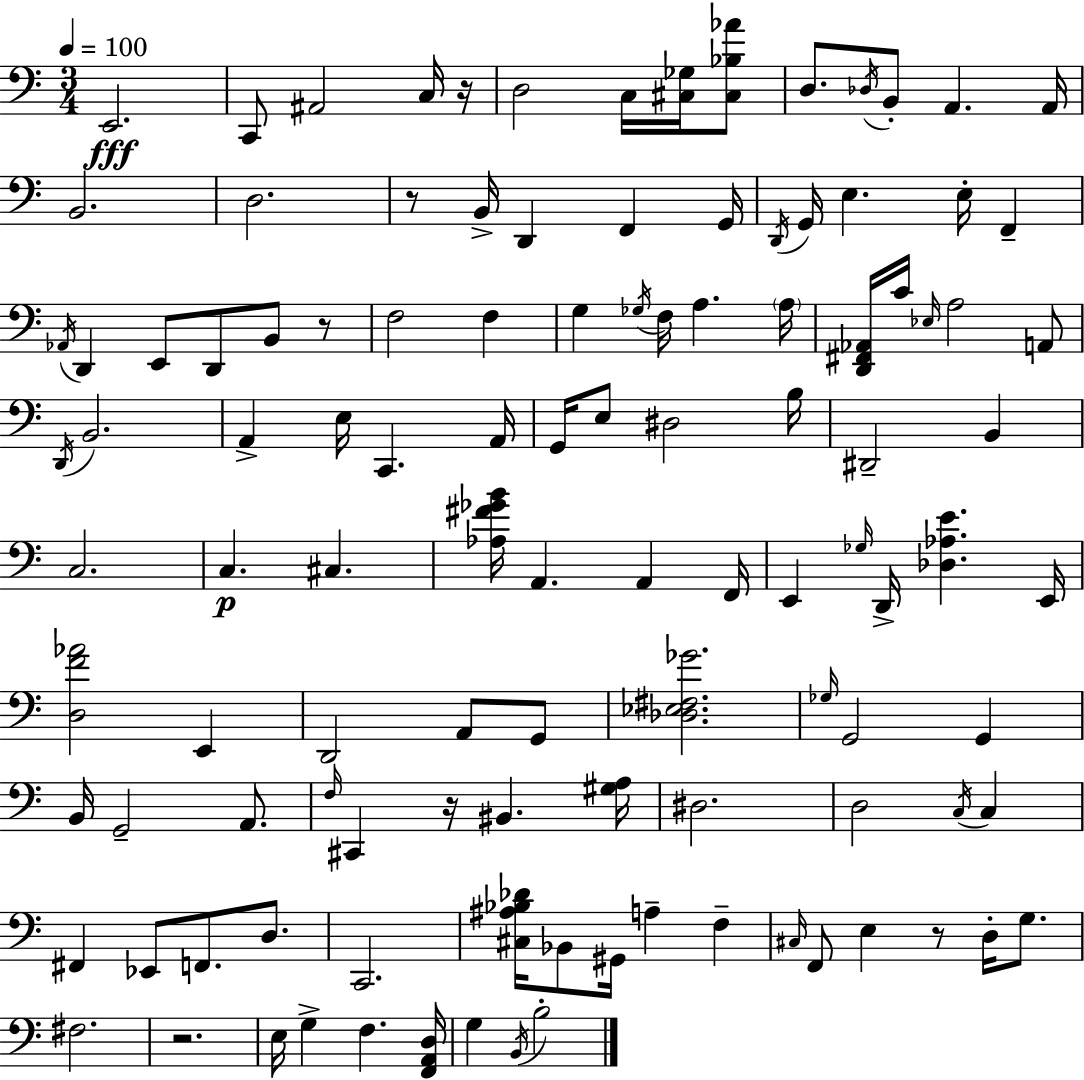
E2/h. C2/e A#2/h C3/s R/s D3/h C3/s [C#3,Gb3]/s [C#3,Bb3,Ab4]/e D3/e. {Db3/s} B2/e A2/q. A2/s B2/h. D3/h. R/e B2/s D2/q F2/q G2/s {D2/s} G2/s E3/q. E3/s F2/q {Ab2/s} D2/q E2/e D2/e B2/e R/e F3/h F3/q G3/q {Gb3/s} F3/s A3/q. A3/s [D2,F#2,Ab2]/s C4/s {Eb3/s} A3/h A2/e {D2/s} B2/h. A2/q E3/s C2/q. A2/s G2/s E3/e D#3/h B3/s D#2/h B2/q C3/h. C3/q. C#3/q. [Ab3,F#4,Gb4,B4]/s A2/q. A2/q F2/s E2/q {Gb3/s} D2/s [Db3,Ab3,E4]/q. E2/s [D3,F4,Ab4]/h E2/q D2/h A2/e G2/e [Db3,Eb3,F#3,Gb4]/h. {Gb3/s} G2/h G2/q B2/s G2/h A2/e. {F3/s} C#2/q R/s B#2/q. [G#3,A3]/s D#3/h. D3/h {C3/s} C3/q F#2/q Eb2/e F2/e. D3/e. C2/h. [C#3,A#3,Bb3,Db4]/s Bb2/e G#2/s A3/q F3/q {C#3/s} F2/e E3/q R/e D3/s G3/e. F#3/h. R/h. E3/s G3/q F3/q. [F2,A2,D3]/s G3/q {B2/s} B3/h